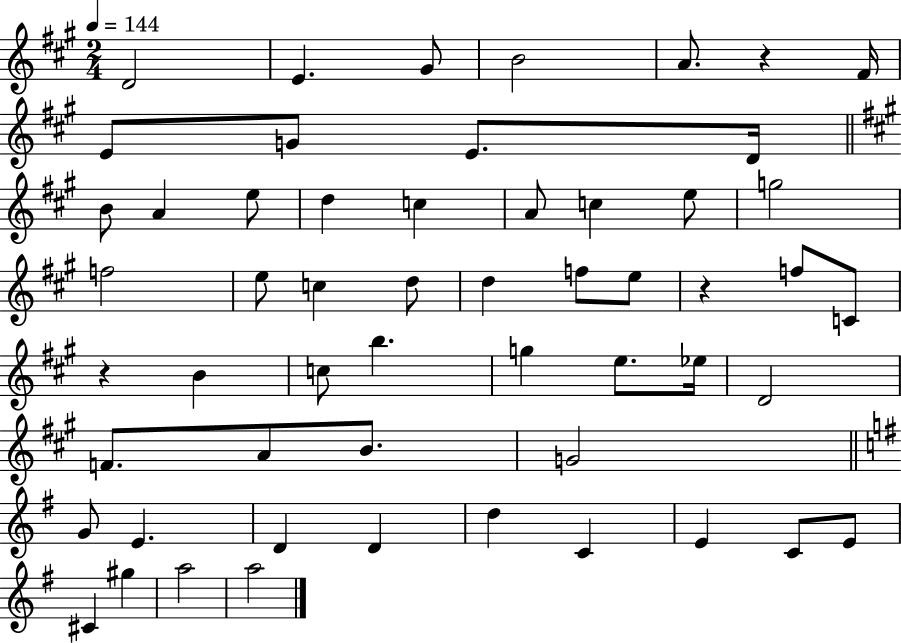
{
  \clef treble
  \numericTimeSignature
  \time 2/4
  \key a \major
  \tempo 4 = 144
  d'2 | e'4. gis'8 | b'2 | a'8. r4 fis'16 | \break e'8 g'8 e'8. d'16 | \bar "||" \break \key a \major b'8 a'4 e''8 | d''4 c''4 | a'8 c''4 e''8 | g''2 | \break f''2 | e''8 c''4 d''8 | d''4 f''8 e''8 | r4 f''8 c'8 | \break r4 b'4 | c''8 b''4. | g''4 e''8. ees''16 | d'2 | \break f'8. a'8 b'8. | g'2 | \bar "||" \break \key g \major g'8 e'4. | d'4 d'4 | d''4 c'4 | e'4 c'8 e'8 | \break cis'4 gis''4 | a''2 | a''2 | \bar "|."
}